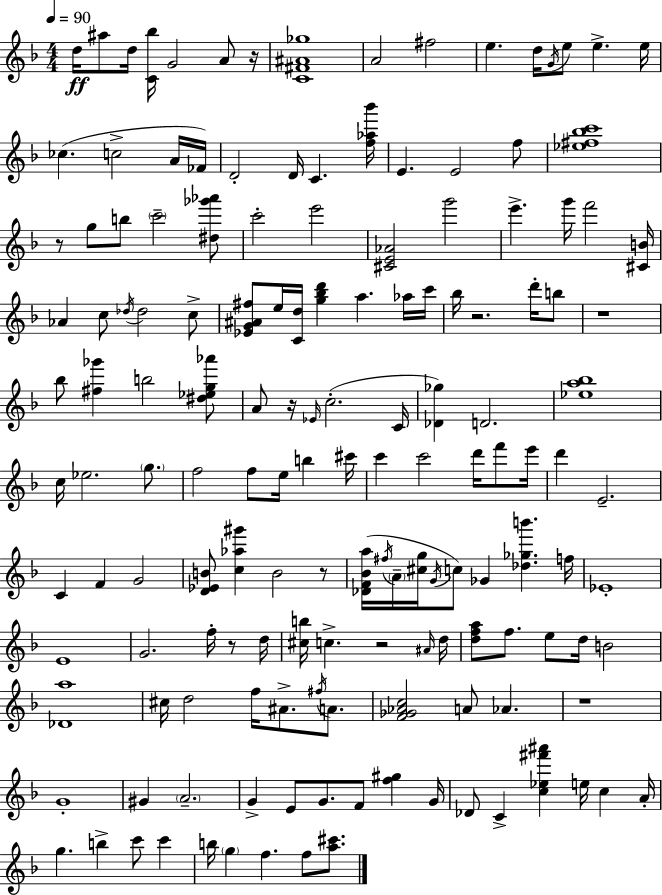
X:1
T:
M:4/4
L:1/8
Q:1/4=90
K:Dm
!ff!d/2 ^a d/2 [Cb]/2 G4 =A z/2 | [C^F^A_g]8 | A4 ^f4 | e3 d/2 {/G/2} e !accent!e3 e/2 |
(_c3 !accent!=c4 A/2 _F/2) | .D4 D/2 C3 [f_ab']/2 | E3 E4 f | [_e^fbc']8 |
z g =b !tenuto!c'4 [^d_g'_a'] | .c'4 e'4 | [^CE_A]4 g'4 | !accent!e'3 g'/2 f'4 [^C=B]/2 |
_A2 c {/_d/2} _d4 !accent!c | [_EG^A^f] =e/2 [Cd]/2 [gbd']2 =a3 _a/2 c'/2 | b/2 z6 .d'/2 =b | z8 |
b [^f_g']2 =b4 [^d_e=g_a'] | A z/2 {_E/2} (.c6 C/2 | [_D_g]2) =D6 | [_eab]8 |
c/2 _e6 g3/2 | f4 f e/2 =b2 ^c'/2 | c'2 c'4 d'/2 f' e'/2 | d'2 !tenuto!E6 |
C2 F2 G4 | [D_E=B] [c_a^g']2 =B4 z | ([_DFBa]/2 {/^f/2} !tenuto!A/2 [^cg]/2 {/G/2} =c) _G2 [_d_g=b']3 =f/2 | ._E8 |
E8 | G6 .f/2 z d/2 | [^c=b]/2 !accent!=c3 z4 {^A/2} d/2 | [dfa] f3/2 e d/2 =B4 |
[_Da]8 | ^c/2 d4 f/2 !accent!^A3/2 {/^f/2} =A3/2 | [F_G_Ac]4 =A _A3 | z8 |
.G8 | ^G2 !tenuto!A6 | !accent!G2 E G3/2 F [f^g]2 =G/2 | _D !accent!C2 [c_e^f'^a']2 =e/2 c2 .=A/2 |
g3 !accent!=b2 c' c'2 | =b/2 g2 f3 f [a^c']3/2 |]